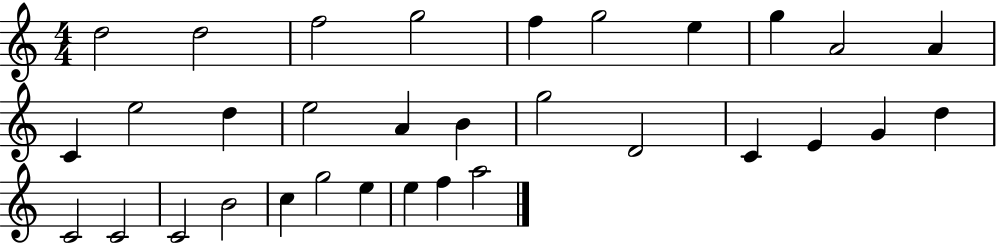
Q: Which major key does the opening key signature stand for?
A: C major